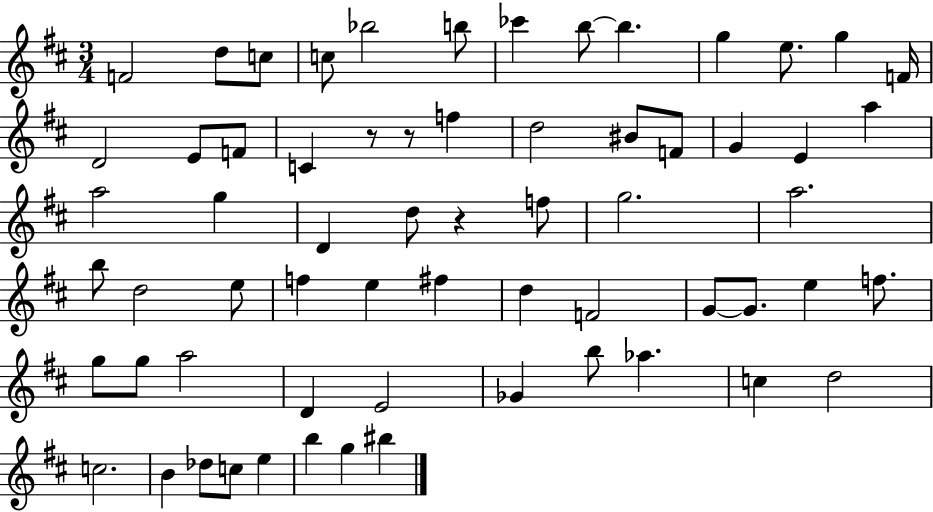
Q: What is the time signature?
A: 3/4